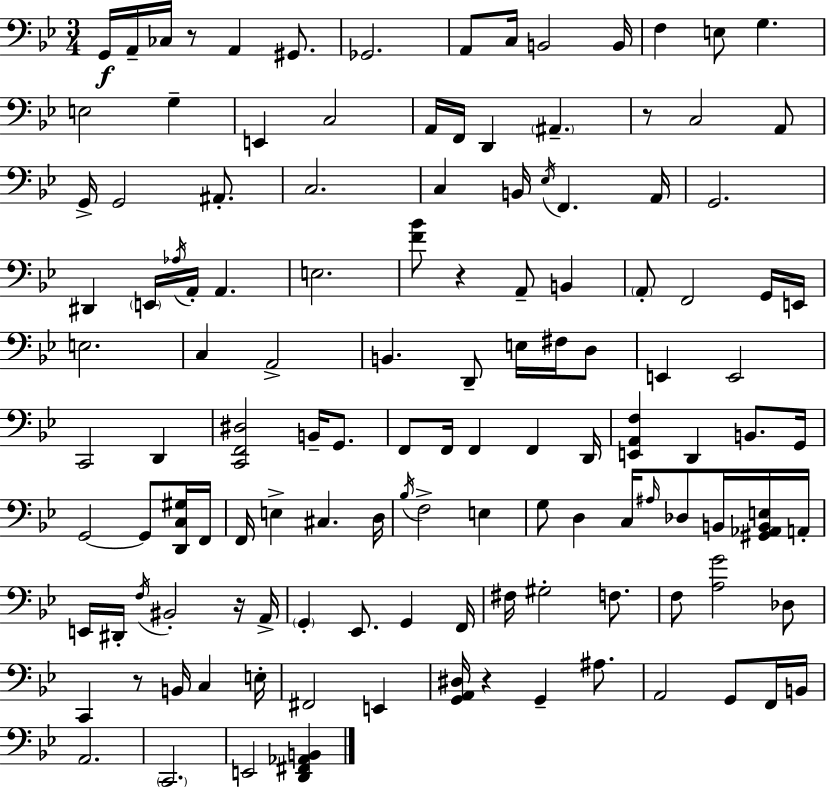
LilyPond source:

{
  \clef bass
  \numericTimeSignature
  \time 3/4
  \key g \minor
  g,16\f a,16-- ces16 r8 a,4 gis,8. | ges,2. | a,8 c16 b,2 b,16 | f4 e8 g4. | \break e2 g4-- | e,4 c2 | a,16 f,16 d,4 \parenthesize ais,4.-- | r8 c2 a,8 | \break g,16-> g,2 ais,8.-. | c2. | c4 b,16 \acciaccatura { ees16 } f,4. a,16 | g,2. | \break dis,4 \parenthesize e,16 \acciaccatura { aes16 } a,16-. a,4. | e2. | <f' bes'>8 r4 a,8-- b,4 | \parenthesize a,8-. f,2 g,16 e,16 | \break e2. | c4 a,2-> | b,4. d,8-- e16 fis16 d8 | e,4 e,2 | \break c,2 d,4 | <c, f, dis>2 b,16-- g,8. | f,8 f,16 f,4 f,4 d,16 | <e, a, f>4 d,4 b,8. g,16 | \break g,2~ g,8 <d, c gis>16 f,16 | f,16 e4-> cis4. d16 | \acciaccatura { bes16 } f2-> e4 | g8 d4 c16 \grace { ais16 } des8 b,16 <gis, aes, b, e>16 a,16-. | \break e,16 dis,16-. \acciaccatura { f16 } bis,2-. r16 a,16-> | \parenthesize g,4-. ees,8. g,4 f,16 | fis16 gis2-. f8. | f8 <a g'>2 des8 | \break c,4 r8 b,16 c4 e16-. | fis,2 e,4 | <g, a, dis>16 r4 g,4-- ais8. | a,2 g,8 f,16 b,16 | \break a,2. | \parenthesize c,2. | e,2 <d, fis, aes, b,>4 | \bar "|."
}